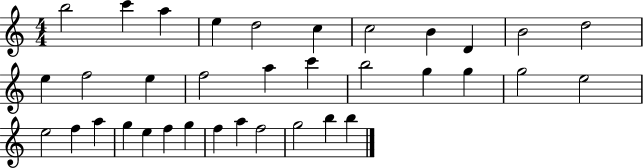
{
  \clef treble
  \numericTimeSignature
  \time 4/4
  \key c \major
  b''2 c'''4 a''4 | e''4 d''2 c''4 | c''2 b'4 d'4 | b'2 d''2 | \break e''4 f''2 e''4 | f''2 a''4 c'''4 | b''2 g''4 g''4 | g''2 e''2 | \break e''2 f''4 a''4 | g''4 e''4 f''4 g''4 | f''4 a''4 f''2 | g''2 b''4 b''4 | \break \bar "|."
}